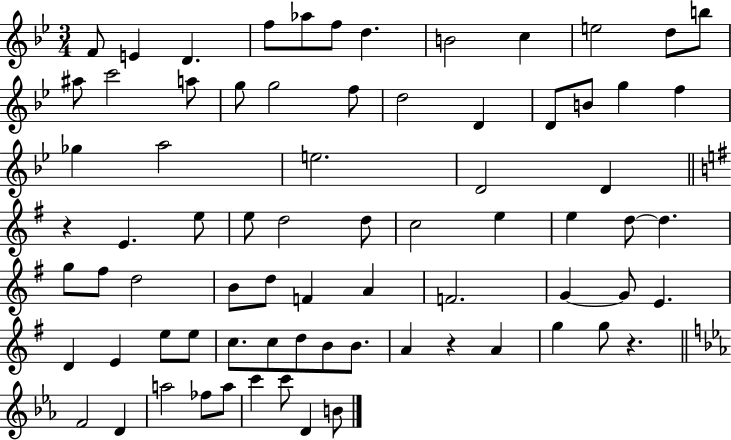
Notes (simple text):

F4/e E4/q D4/q. F5/e Ab5/e F5/e D5/q. B4/h C5/q E5/h D5/e B5/e A#5/e C6/h A5/e G5/e G5/h F5/e D5/h D4/q D4/e B4/e G5/q F5/q Gb5/q A5/h E5/h. D4/h D4/q R/q E4/q. E5/e E5/e D5/h D5/e C5/h E5/q E5/q D5/e D5/q. G5/e F#5/e D5/h B4/e D5/e F4/q A4/q F4/h. G4/q G4/e E4/q. D4/q E4/q E5/e E5/e C5/e. C5/e D5/e B4/e B4/e. A4/q R/q A4/q G5/q G5/e R/q. F4/h D4/q A5/h Fb5/e A5/e C6/q C6/e D4/q B4/e